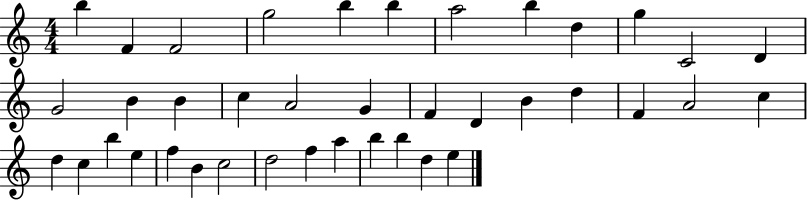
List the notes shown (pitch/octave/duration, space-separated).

B5/q F4/q F4/h G5/h B5/q B5/q A5/h B5/q D5/q G5/q C4/h D4/q G4/h B4/q B4/q C5/q A4/h G4/q F4/q D4/q B4/q D5/q F4/q A4/h C5/q D5/q C5/q B5/q E5/q F5/q B4/q C5/h D5/h F5/q A5/q B5/q B5/q D5/q E5/q